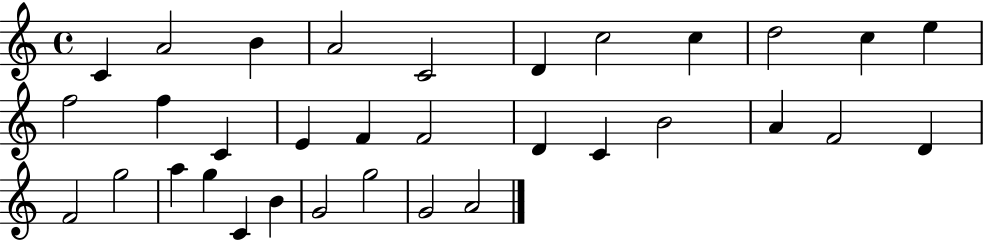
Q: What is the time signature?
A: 4/4